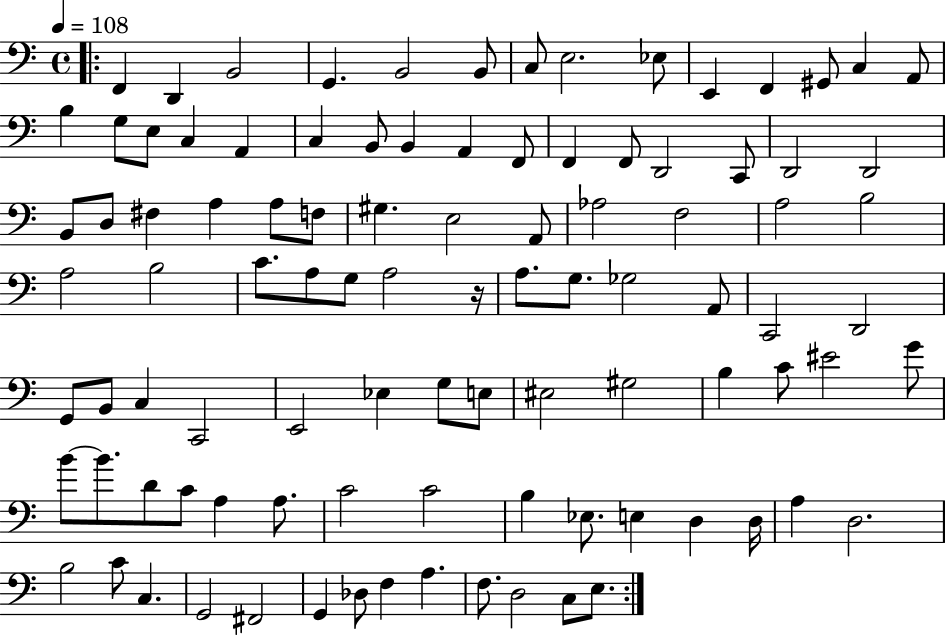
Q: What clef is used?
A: bass